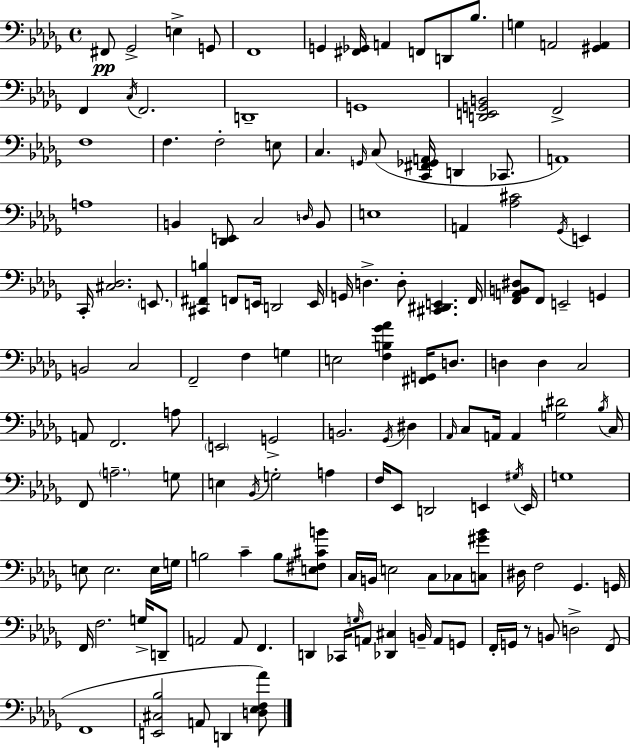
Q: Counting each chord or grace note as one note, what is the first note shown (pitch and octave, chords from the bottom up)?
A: F#2